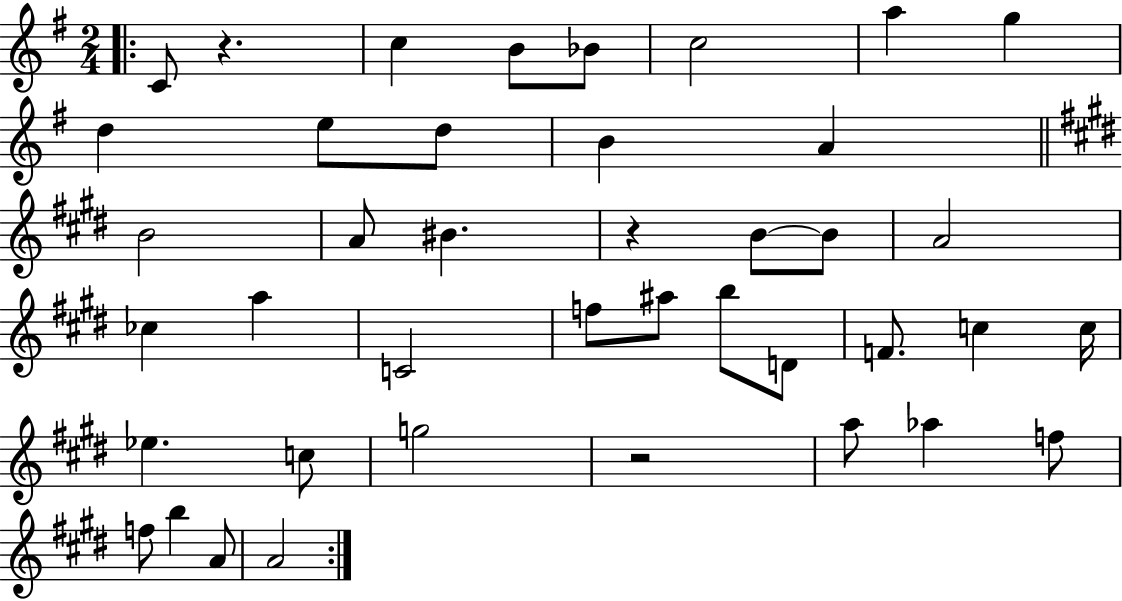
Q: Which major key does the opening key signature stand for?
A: G major